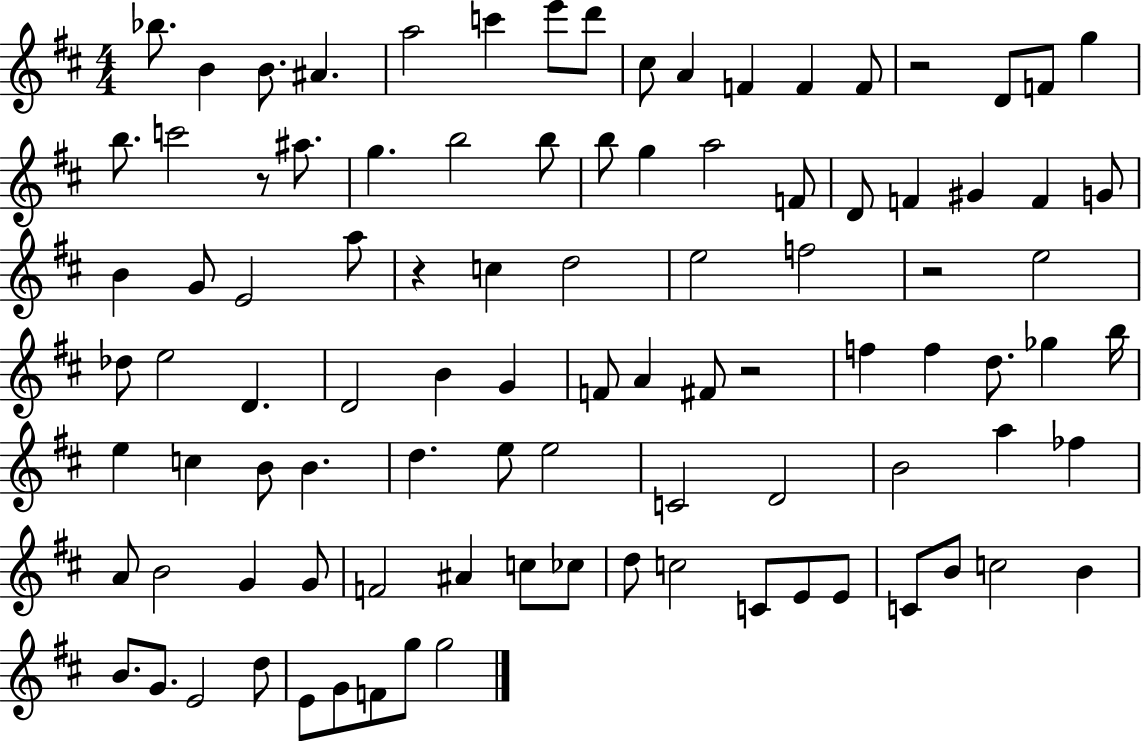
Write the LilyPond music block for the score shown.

{
  \clef treble
  \numericTimeSignature
  \time 4/4
  \key d \major
  bes''8. b'4 b'8. ais'4. | a''2 c'''4 e'''8 d'''8 | cis''8 a'4 f'4 f'4 f'8 | r2 d'8 f'8 g''4 | \break b''8. c'''2 r8 ais''8. | g''4. b''2 b''8 | b''8 g''4 a''2 f'8 | d'8 f'4 gis'4 f'4 g'8 | \break b'4 g'8 e'2 a''8 | r4 c''4 d''2 | e''2 f''2 | r2 e''2 | \break des''8 e''2 d'4. | d'2 b'4 g'4 | f'8 a'4 fis'8 r2 | f''4 f''4 d''8. ges''4 b''16 | \break e''4 c''4 b'8 b'4. | d''4. e''8 e''2 | c'2 d'2 | b'2 a''4 fes''4 | \break a'8 b'2 g'4 g'8 | f'2 ais'4 c''8 ces''8 | d''8 c''2 c'8 e'8 e'8 | c'8 b'8 c''2 b'4 | \break b'8. g'8. e'2 d''8 | e'8 g'8 f'8 g''8 g''2 | \bar "|."
}